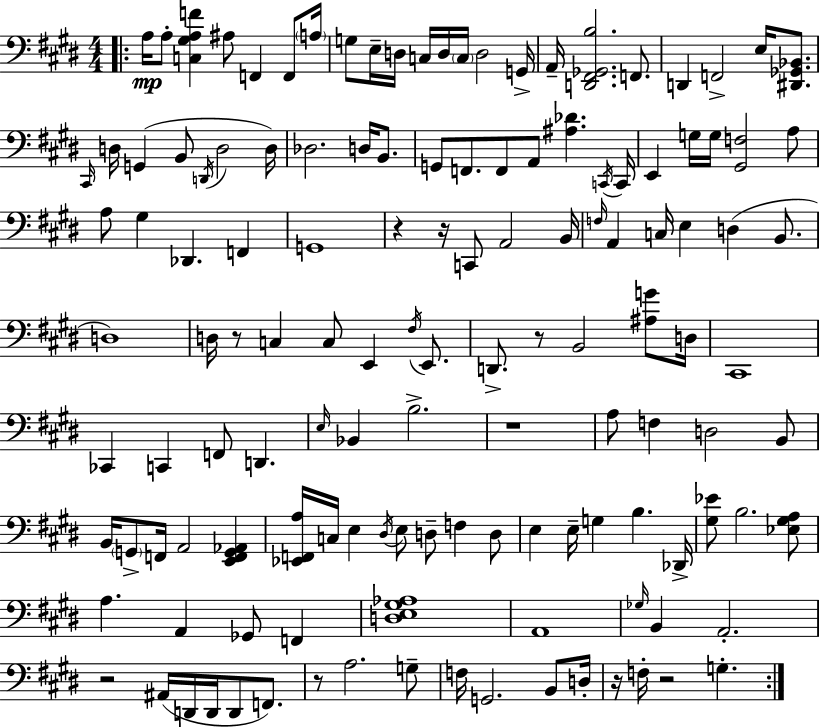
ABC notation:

X:1
T:
M:4/4
L:1/8
K:E clef=bass
|: !mp!A,/2 .A, [=C,G,A,=F]2 ^A, =F,,2 =F,, =A,/2 | =G, !tenuto!E,/2 =D,/2 =C,/2 =D,/2 =C,/2 =D,4 !accent!=G,,/2 | !tenuto!A,,/2 [=D,,F,,_G,,B,]6 =F,,3/2 | =D,,2 !accent!=F,,4 E,/2 [^D,,_G,,_B,,]3/2 |
{C,,/2} =D,/2 (=G,,2 B,, {/=D,,/2} =D,4 =D,/2) | _D,6 =D,/2 B,,3/2 | =G,, =F,,3/2 =F,, A,, [^A,_D]3 {/=C,,/2} =C,,/2 | E,,2 =G,/2 =G,/2 [^G,,=F,]4 A, |
A, G,2 _D,,3 =F,,2 | =G,,8 | z2 z/2 =C,, A,,4 B,,/2 | {=F,/2} A,,2 =C,/2 E,2 (=D,2 B,,3/2 |
=D,8) | =D,/2 z =C,2 =C, E,,2 {/F,/2} E,,3/2 | !accent!=D,,3/2 z B,,4 [^A,=G] =D,/2 | C,,8 |
_C,,2 =C,,2 =F,, =D,,3 | {E,/2} _B,,2 !accent!=B,6 | z8 | A, =F,2 =D,4 B,, |
B,,/2 !accent!=G,, =F,,/2 A,,4 [E,,=F,,=G,,_A,,]2 | [_E,,=F,,A,]/2 =C,/2 =E,2 {/D,/2} =E, !tenuto!=D, =F,2 =D, | E,2 !tenuto!E,/2 =G,2 B,3 !accent!_D,,/2 | [G,_E] B,6 [_E,G,A,] |
A,3 A,,2 _G,, =F,,2 | [=D,E,G,_A,]8 | A,,8 | {_G,/2} B,,2 .A,,6 |
z4 (^A,,/2 =D,,/2 =D,,/2 =D,, =F,,3/2) | z A,6 !tenuto!=G, | =F,/2 =G,,6 B,, .=D,/2 | z/2 .=F,/2 z4 .=G,3 :|